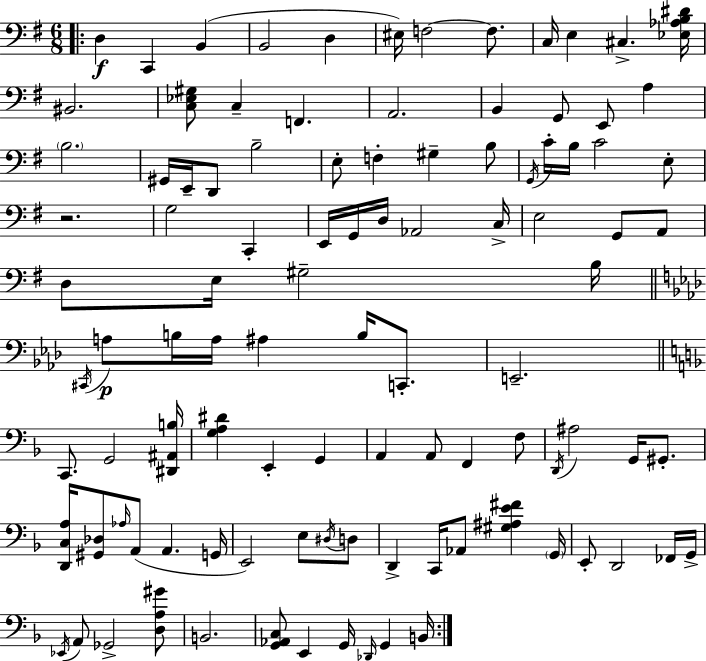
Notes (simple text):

D3/q C2/q B2/q B2/h D3/q E#3/s F3/h F3/e. C3/s E3/q C#3/q. [Eb3,Ab3,B3,D#4]/s B#2/h. [C3,Eb3,G#3]/e C3/q F2/q. A2/h. B2/q G2/e E2/e A3/q B3/h. G#2/s E2/s D2/e B3/h E3/e F3/q G#3/q B3/e {G2/s} C4/s B3/s C4/h E3/e R/h. G3/h C2/q E2/s G2/s D3/s Ab2/h C3/s E3/h G2/e A2/e D3/e E3/s G#3/h B3/s {C#2/s} A3/e B3/s A3/s A#3/q B3/s C2/e. E2/h. C2/e. G2/h [D#2,A#2,B3]/s [G3,A3,D#4]/q E2/q G2/q A2/q A2/e F2/q F3/e {D2/s} A#3/h G2/s G#2/e. [D2,C3,A3]/s [G#2,Db3]/e {Ab3/s} A2/e A2/q. G2/s E2/h E3/e {D#3/s} D3/e D2/q C2/s Ab2/e [G#3,A#3,E4,F#4]/q G2/s E2/e D2/h Fb2/s G2/s {Eb2/s} A2/e Gb2/h [D3,A3,G#4]/e B2/h. [G2,Ab2,C3]/e E2/q G2/s {Db2/s} G2/q B2/s